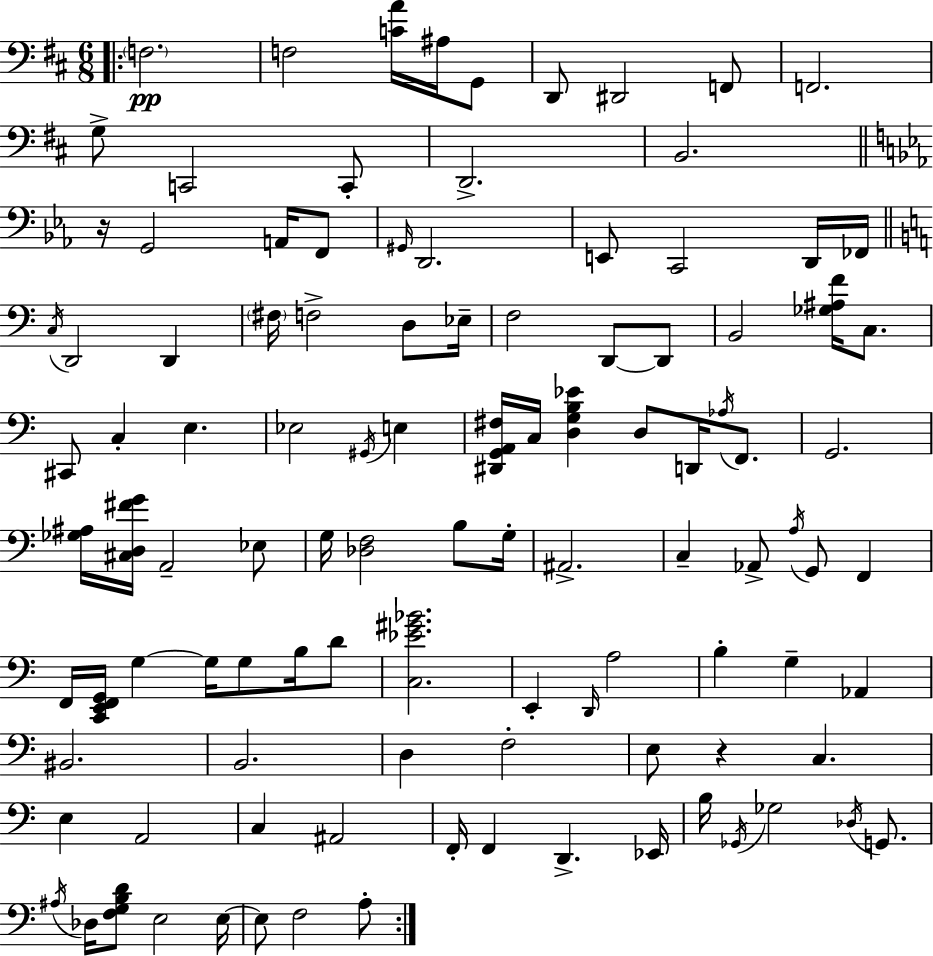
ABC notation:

X:1
T:
M:6/8
L:1/8
K:D clef=bass
|: !pp!=F,6 | =F,4 [=CA]/2 ^A,/2 G,, | D,, ^D,,4 =F,, | =F,,6 |
!accent!G, =C,,4 .=C,, | !accent!D,,6 | B,,6 ||
K:Eb clef=bass
z/2 G,,4 =A,,/2 F,, | {^G,,/2} D,,6 | =E,, C,,4 D,,/2 _F,,/2 ||
K:C clef=bass
{/C,/2} D,,4 D,,2 | ^F,/2 !accent!=F,4 D, !tenuto!_E,/2 | F,4 D,,- D,, | B,,4 [_G,^A,F]/2 C,3/2 |
^C,, .=C,2 E,3 | _E,4 {/^G,,/2} =E,2 | [^D,,G,,A,,^F,]/2 C,/2 [=D,G,B,_E]2 =D, =D,,/2 {/_A,/2} =F,,3/2 | G,,6 |
[_G,^A,]/2 [^C,D,^F=G]/2 !tenuto!=A,,4 _E, | G,/2 [_D,F,]4 B, .G,/2 | !accent!^A,,6 | !tenuto!C,2 !accent!_A,, {/=A,/2} G,, F,,2 |
F,,/2 [C,,E,,F,,G,,]/2 G,2- G,/2 G, B,/2 D | [C,_E^G_B]6 | .E,,2 {D,,/2} A,4 | .B,2 !tenuto!G,2 _A,,2 |
^B,,6 | B,,6 | D,2 .F,4 | E, z2 C,3 |
E,2 A,,4 | C,2 ^A,,4 | .F,,/2 F,,2 !accent!D,,3 _E,,/2 | B,/2 {/_G,,/2} _G,4 {/_D,/2} =G,,3/2 |
{/^A,/2} _D,/2 [F,G,B,=D] E,4 E,/2- | E, F,4 .A, :|